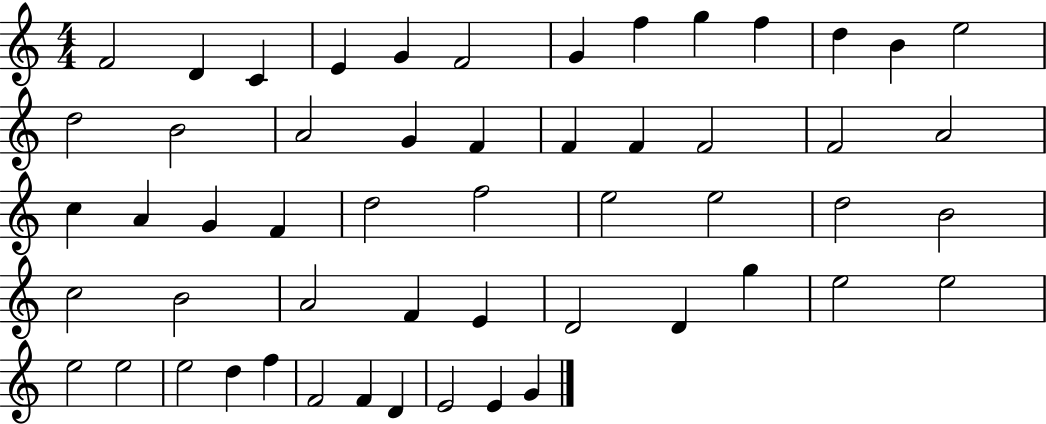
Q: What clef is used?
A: treble